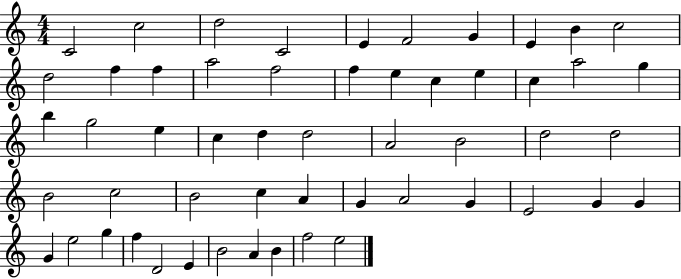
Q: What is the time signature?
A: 4/4